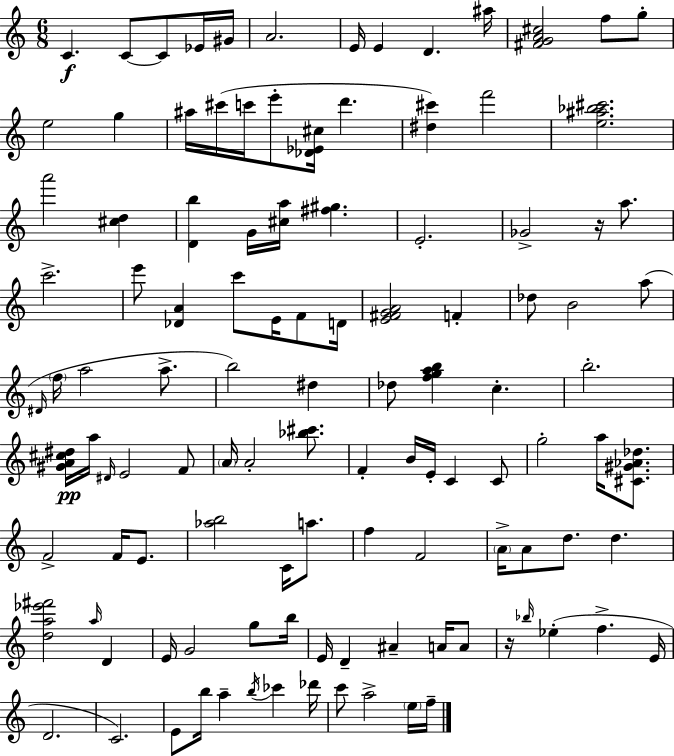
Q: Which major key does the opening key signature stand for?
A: C major